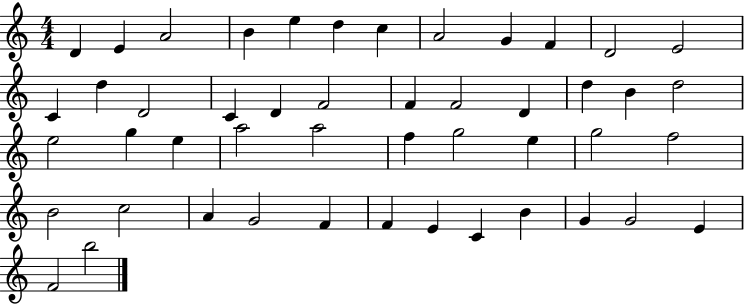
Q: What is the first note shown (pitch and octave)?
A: D4